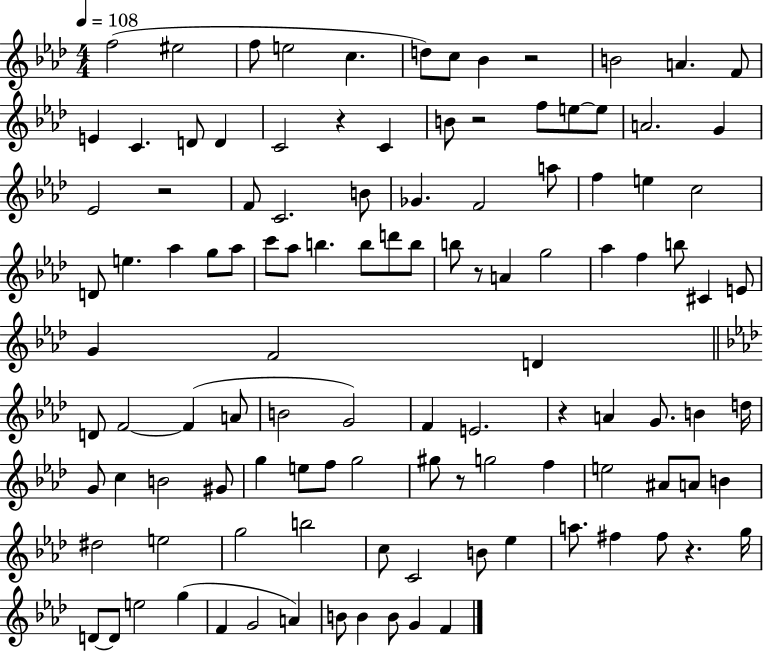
F5/h E#5/h F5/e E5/h C5/q. D5/e C5/e Bb4/q R/h B4/h A4/q. F4/e E4/q C4/q. D4/e D4/q C4/h R/q C4/q B4/e R/h F5/e E5/e E5/e A4/h. G4/q Eb4/h R/h F4/e C4/h. B4/e Gb4/q. F4/h A5/e F5/q E5/q C5/h D4/e E5/q. Ab5/q G5/e Ab5/e C6/e Ab5/e B5/q. B5/e D6/e B5/e B5/e R/e A4/q G5/h Ab5/q F5/q B5/e C#4/q E4/e G4/q F4/h D4/q D4/e F4/h F4/q A4/e B4/h G4/h F4/q E4/h. R/q A4/q G4/e. B4/q D5/s G4/e C5/q B4/h G#4/e G5/q E5/e F5/e G5/h G#5/e R/e G5/h F5/q E5/h A#4/e A4/e B4/q D#5/h E5/h G5/h B5/h C5/e C4/h B4/e Eb5/q A5/e. F#5/q F#5/e R/q. G5/s D4/e D4/e E5/h G5/q F4/q G4/h A4/q B4/e B4/q B4/e G4/q F4/q